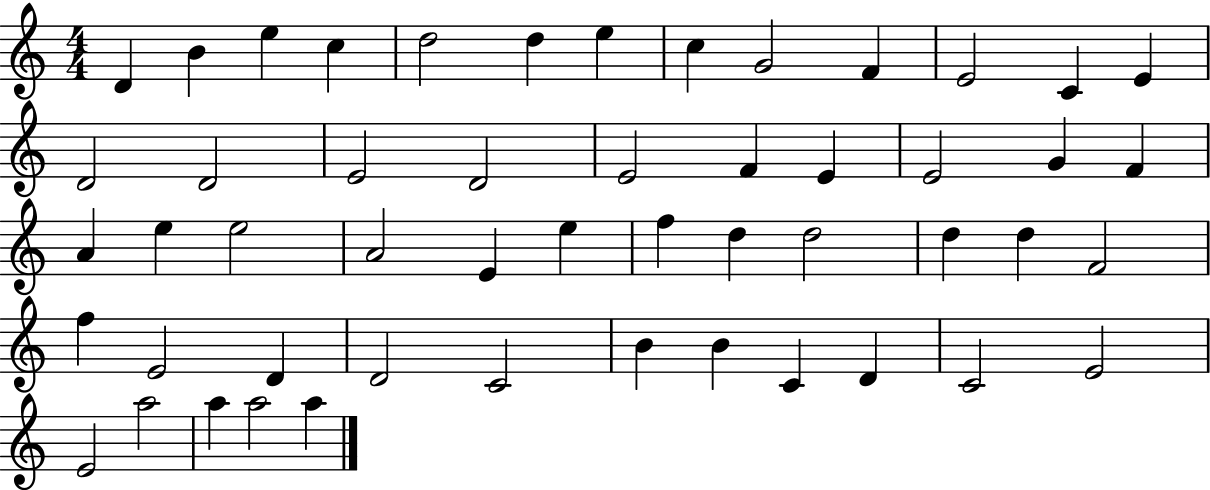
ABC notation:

X:1
T:
M:4/4
L:1/8
K:C
D2 B2 e2 c2 | d4 d2 e2 | c2 G4 F2 | E4 C2 E2 |
D4 D4 | E4 D4 | E4 F2 E2 | E4 G2 F2 |
A2 e2 e4 | A4 E2 e2 | f2 d2 d4 | d2 d2 F4 |
f2 E4 D2 | D4 C4 | B2 B2 C2 D2 | C4 E4 |
E4 a4 | a2 a4 a2 |]